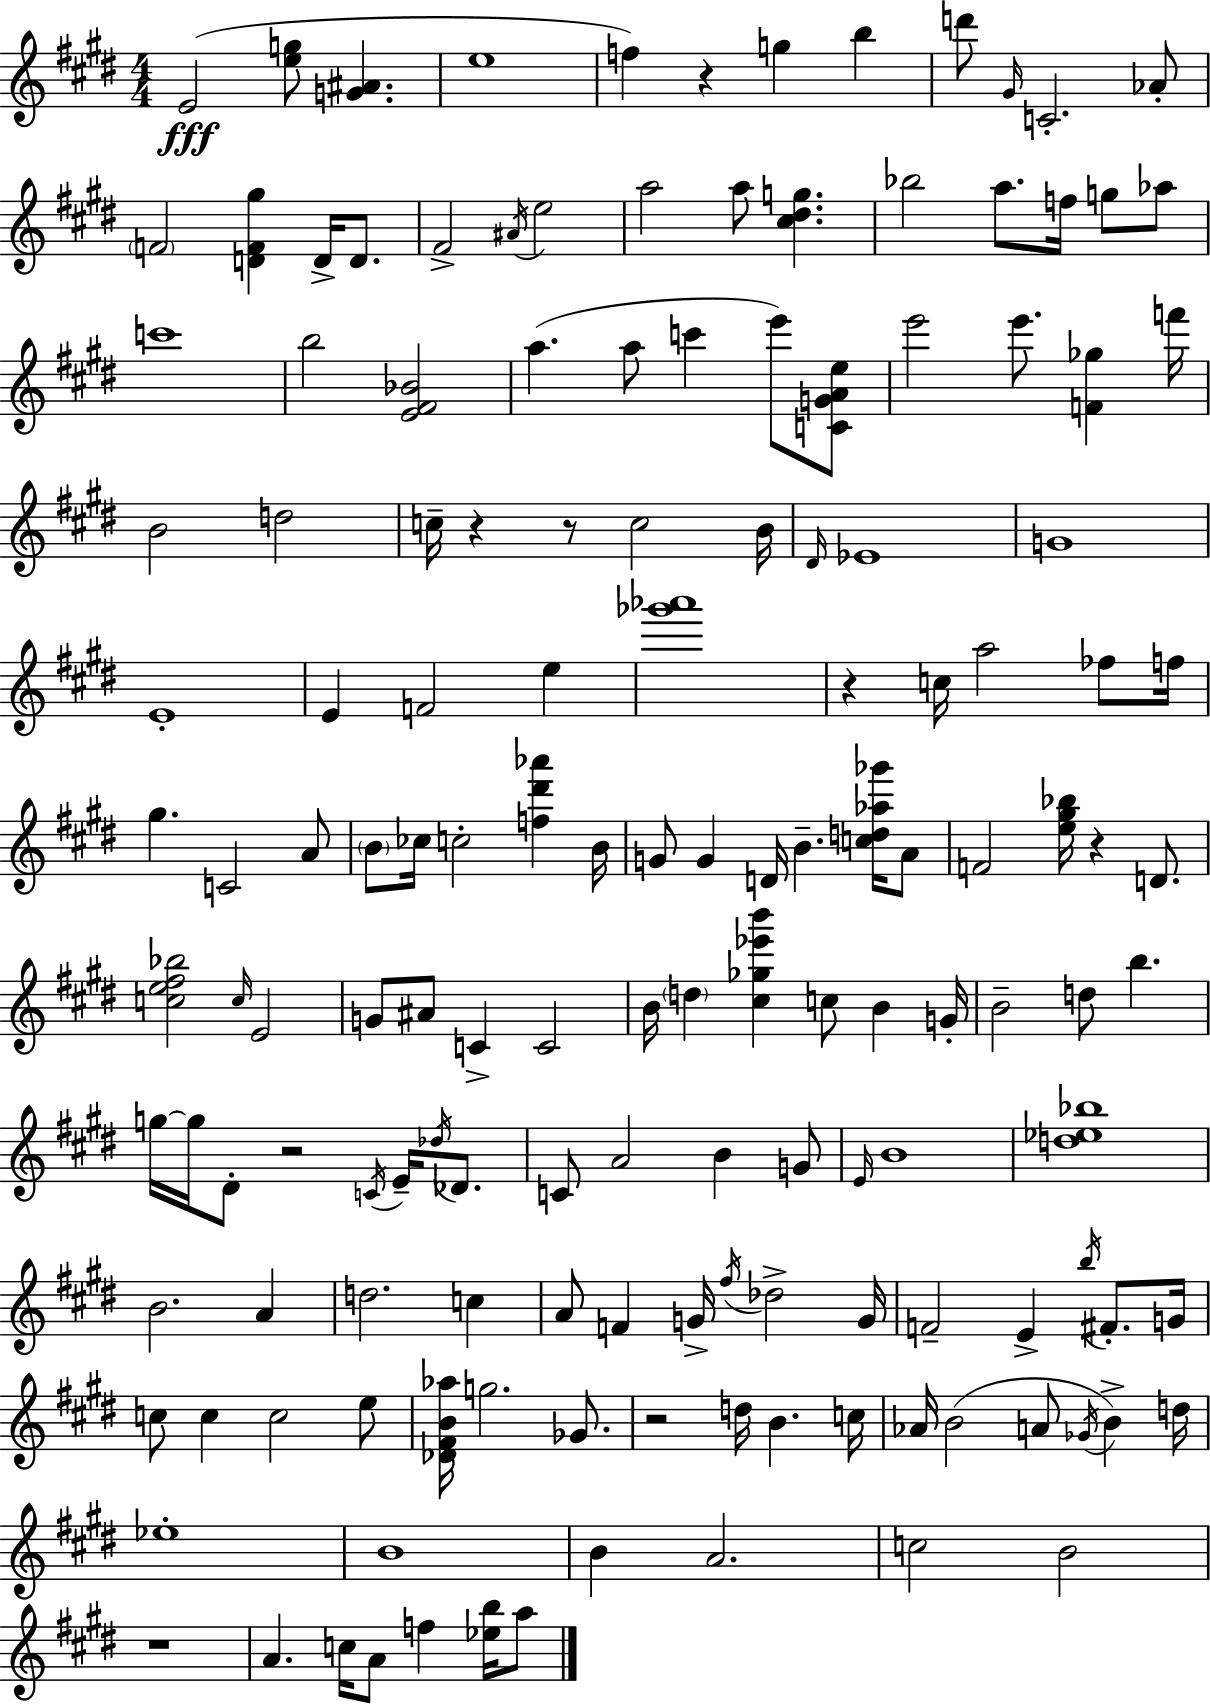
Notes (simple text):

E4/h [E5,G5]/e [G4,A#4]/q. E5/w F5/q R/q G5/q B5/q D6/e {G#4/s} C4/h. Ab4/e F4/h [D4,F4,G#5]/q D4/s D4/e. F#4/h {A#4/s} E5/h A5/h A5/e [C#5,D#5,G5]/q. Bb5/h A5/e. F5/s G5/e Ab5/e C6/w B5/h [E4,F#4,Bb4]/h A5/q. A5/e C6/q E6/e [C4,G4,A4,E5]/e E6/h E6/e. [F4,Gb5]/q F6/s B4/h D5/h C5/s R/q R/e C5/h B4/s {D#4/s} Eb4/w G4/w E4/w E4/q F4/h E5/q [Gb6,Ab6]/w R/q C5/s A5/h Fb5/e F5/s G#5/q. C4/h A4/e B4/e Cb5/s C5/h [F5,D#6,Ab6]/q B4/s G4/e G4/q D4/s B4/q. [C5,D5,Ab5,Gb6]/s A4/e F4/h [E5,G#5,Bb5]/s R/q D4/e. [C5,E5,F#5,Bb5]/h {C5/s} E4/h G4/e A#4/e C4/q C4/h B4/s D5/q [C#5,Gb5,Eb6,B6]/q C5/e B4/q G4/s B4/h D5/e B5/q. G5/s G5/s D#4/e R/h {C4/s} E4/s {Db5/s} Db4/e. C4/e A4/h B4/q G4/e {E4/s} B4/w [D5,Eb5,Bb5]/w B4/h. A4/q D5/h. C5/q A4/e F4/q G4/s {F#5/s} Db5/h G4/s F4/h E4/q {B5/s} F#4/e. G4/s C5/e C5/q C5/h E5/e [Db4,F#4,B4,Ab5]/s G5/h. Gb4/e. R/h D5/s B4/q. C5/s Ab4/s B4/h A4/e {Gb4/s} B4/q D5/s Eb5/w B4/w B4/q A4/h. C5/h B4/h R/w A4/q. C5/s A4/e F5/q [Eb5,B5]/s A5/e